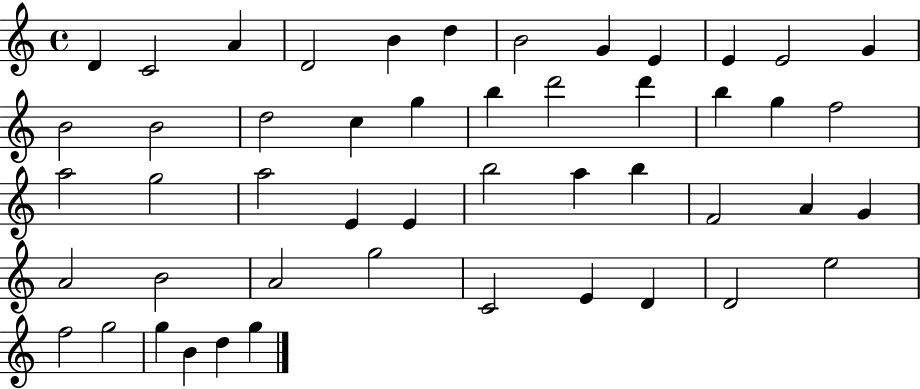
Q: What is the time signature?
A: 4/4